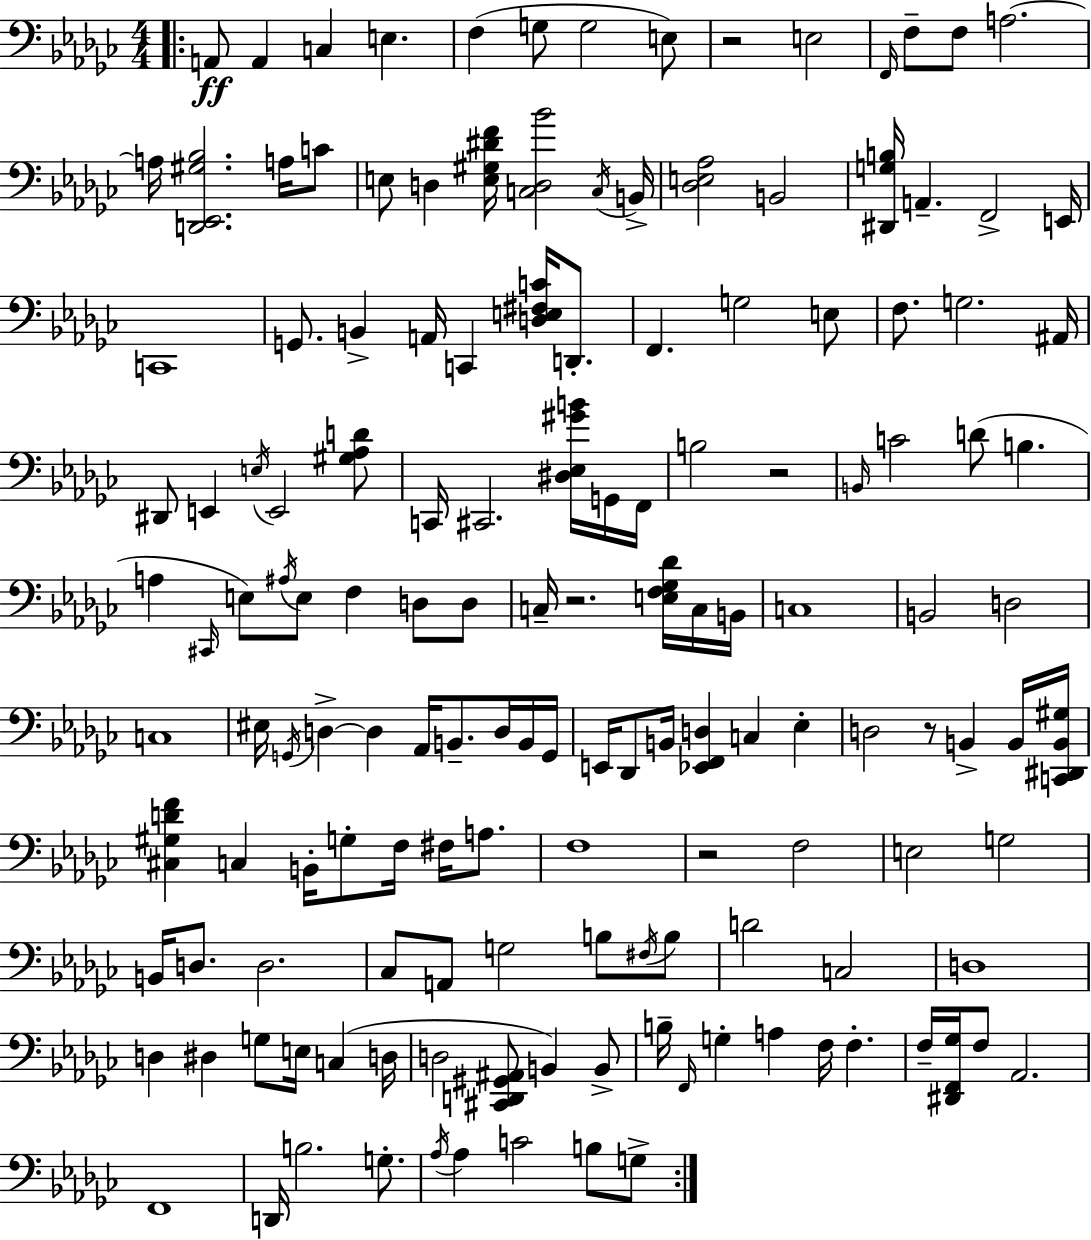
{
  \clef bass
  \numericTimeSignature
  \time 4/4
  \key ees \minor
  \repeat volta 2 { \bar ".|:" a,8\ff a,4 c4 e4. | f4( g8 g2 e8) | r2 e2 | \grace { f,16 } f8-- f8 a2.~ | \break a16 <d, ees, gis bes>2. a16 c'8 | e8 d4 <e gis dis' f'>16 <c d bes'>2 \acciaccatura { c16 } b,16-> | <des e aes>2 b,2 | <dis, g b>16 a,4.-- f,2-> e,16 | \break c,1 | g,8. b,4-> a,16 c,4 <d e fis c'>16 d,8.-. | f,4. g2 e8 | f8. g2. ais,16 | \break dis,8 e,4 \acciaccatura { e16 } e,2 <gis aes d'>8 | c,16 cis,2. <dis ees gis' b'>16 g,16 f,16 | b2 r2 | \grace { b,16 } c'2 d'8( b4. | \break a4 \grace { cis,16 }) e8 \acciaccatura { ais16 } e8 f4 d8 d8 | c16-- r2. <e f ges des'>16 c16 b,16 | c1 | b,2 d2 | \break c1 | eis16 \acciaccatura { g,16 } d4->~ d4 aes,16 b,8.-- d16 b,16 g,16 | e,16 des,8 b,16 <ees, f, d>4 c4 ees4-. | d2 r8 b,4-> b,16 <c, dis, b, gis>16 | \break <cis gis d' f'>4 c4 b,16-. g8-. f16 fis16 a8. | f1 | r2 f2 | e2 g2 | \break b,16 d8. d2. | ces8 a,8 g2 b8 \acciaccatura { fis16 } b8 | d'2 c2 | d1 | \break d4 dis4 g8 e16 c4( d16 | d2 <cis, d, gis, ais,>8 b,4) b,8-> | b16-- \grace { f,16 } g4-. a4 f16 f4.-. | f16-- <dis, f, ges>16 f8 aes,2. | \break f,1 | d,16 b2. g8.-. | \acciaccatura { aes16 } aes4 c'2 b8 g8-> | }
}